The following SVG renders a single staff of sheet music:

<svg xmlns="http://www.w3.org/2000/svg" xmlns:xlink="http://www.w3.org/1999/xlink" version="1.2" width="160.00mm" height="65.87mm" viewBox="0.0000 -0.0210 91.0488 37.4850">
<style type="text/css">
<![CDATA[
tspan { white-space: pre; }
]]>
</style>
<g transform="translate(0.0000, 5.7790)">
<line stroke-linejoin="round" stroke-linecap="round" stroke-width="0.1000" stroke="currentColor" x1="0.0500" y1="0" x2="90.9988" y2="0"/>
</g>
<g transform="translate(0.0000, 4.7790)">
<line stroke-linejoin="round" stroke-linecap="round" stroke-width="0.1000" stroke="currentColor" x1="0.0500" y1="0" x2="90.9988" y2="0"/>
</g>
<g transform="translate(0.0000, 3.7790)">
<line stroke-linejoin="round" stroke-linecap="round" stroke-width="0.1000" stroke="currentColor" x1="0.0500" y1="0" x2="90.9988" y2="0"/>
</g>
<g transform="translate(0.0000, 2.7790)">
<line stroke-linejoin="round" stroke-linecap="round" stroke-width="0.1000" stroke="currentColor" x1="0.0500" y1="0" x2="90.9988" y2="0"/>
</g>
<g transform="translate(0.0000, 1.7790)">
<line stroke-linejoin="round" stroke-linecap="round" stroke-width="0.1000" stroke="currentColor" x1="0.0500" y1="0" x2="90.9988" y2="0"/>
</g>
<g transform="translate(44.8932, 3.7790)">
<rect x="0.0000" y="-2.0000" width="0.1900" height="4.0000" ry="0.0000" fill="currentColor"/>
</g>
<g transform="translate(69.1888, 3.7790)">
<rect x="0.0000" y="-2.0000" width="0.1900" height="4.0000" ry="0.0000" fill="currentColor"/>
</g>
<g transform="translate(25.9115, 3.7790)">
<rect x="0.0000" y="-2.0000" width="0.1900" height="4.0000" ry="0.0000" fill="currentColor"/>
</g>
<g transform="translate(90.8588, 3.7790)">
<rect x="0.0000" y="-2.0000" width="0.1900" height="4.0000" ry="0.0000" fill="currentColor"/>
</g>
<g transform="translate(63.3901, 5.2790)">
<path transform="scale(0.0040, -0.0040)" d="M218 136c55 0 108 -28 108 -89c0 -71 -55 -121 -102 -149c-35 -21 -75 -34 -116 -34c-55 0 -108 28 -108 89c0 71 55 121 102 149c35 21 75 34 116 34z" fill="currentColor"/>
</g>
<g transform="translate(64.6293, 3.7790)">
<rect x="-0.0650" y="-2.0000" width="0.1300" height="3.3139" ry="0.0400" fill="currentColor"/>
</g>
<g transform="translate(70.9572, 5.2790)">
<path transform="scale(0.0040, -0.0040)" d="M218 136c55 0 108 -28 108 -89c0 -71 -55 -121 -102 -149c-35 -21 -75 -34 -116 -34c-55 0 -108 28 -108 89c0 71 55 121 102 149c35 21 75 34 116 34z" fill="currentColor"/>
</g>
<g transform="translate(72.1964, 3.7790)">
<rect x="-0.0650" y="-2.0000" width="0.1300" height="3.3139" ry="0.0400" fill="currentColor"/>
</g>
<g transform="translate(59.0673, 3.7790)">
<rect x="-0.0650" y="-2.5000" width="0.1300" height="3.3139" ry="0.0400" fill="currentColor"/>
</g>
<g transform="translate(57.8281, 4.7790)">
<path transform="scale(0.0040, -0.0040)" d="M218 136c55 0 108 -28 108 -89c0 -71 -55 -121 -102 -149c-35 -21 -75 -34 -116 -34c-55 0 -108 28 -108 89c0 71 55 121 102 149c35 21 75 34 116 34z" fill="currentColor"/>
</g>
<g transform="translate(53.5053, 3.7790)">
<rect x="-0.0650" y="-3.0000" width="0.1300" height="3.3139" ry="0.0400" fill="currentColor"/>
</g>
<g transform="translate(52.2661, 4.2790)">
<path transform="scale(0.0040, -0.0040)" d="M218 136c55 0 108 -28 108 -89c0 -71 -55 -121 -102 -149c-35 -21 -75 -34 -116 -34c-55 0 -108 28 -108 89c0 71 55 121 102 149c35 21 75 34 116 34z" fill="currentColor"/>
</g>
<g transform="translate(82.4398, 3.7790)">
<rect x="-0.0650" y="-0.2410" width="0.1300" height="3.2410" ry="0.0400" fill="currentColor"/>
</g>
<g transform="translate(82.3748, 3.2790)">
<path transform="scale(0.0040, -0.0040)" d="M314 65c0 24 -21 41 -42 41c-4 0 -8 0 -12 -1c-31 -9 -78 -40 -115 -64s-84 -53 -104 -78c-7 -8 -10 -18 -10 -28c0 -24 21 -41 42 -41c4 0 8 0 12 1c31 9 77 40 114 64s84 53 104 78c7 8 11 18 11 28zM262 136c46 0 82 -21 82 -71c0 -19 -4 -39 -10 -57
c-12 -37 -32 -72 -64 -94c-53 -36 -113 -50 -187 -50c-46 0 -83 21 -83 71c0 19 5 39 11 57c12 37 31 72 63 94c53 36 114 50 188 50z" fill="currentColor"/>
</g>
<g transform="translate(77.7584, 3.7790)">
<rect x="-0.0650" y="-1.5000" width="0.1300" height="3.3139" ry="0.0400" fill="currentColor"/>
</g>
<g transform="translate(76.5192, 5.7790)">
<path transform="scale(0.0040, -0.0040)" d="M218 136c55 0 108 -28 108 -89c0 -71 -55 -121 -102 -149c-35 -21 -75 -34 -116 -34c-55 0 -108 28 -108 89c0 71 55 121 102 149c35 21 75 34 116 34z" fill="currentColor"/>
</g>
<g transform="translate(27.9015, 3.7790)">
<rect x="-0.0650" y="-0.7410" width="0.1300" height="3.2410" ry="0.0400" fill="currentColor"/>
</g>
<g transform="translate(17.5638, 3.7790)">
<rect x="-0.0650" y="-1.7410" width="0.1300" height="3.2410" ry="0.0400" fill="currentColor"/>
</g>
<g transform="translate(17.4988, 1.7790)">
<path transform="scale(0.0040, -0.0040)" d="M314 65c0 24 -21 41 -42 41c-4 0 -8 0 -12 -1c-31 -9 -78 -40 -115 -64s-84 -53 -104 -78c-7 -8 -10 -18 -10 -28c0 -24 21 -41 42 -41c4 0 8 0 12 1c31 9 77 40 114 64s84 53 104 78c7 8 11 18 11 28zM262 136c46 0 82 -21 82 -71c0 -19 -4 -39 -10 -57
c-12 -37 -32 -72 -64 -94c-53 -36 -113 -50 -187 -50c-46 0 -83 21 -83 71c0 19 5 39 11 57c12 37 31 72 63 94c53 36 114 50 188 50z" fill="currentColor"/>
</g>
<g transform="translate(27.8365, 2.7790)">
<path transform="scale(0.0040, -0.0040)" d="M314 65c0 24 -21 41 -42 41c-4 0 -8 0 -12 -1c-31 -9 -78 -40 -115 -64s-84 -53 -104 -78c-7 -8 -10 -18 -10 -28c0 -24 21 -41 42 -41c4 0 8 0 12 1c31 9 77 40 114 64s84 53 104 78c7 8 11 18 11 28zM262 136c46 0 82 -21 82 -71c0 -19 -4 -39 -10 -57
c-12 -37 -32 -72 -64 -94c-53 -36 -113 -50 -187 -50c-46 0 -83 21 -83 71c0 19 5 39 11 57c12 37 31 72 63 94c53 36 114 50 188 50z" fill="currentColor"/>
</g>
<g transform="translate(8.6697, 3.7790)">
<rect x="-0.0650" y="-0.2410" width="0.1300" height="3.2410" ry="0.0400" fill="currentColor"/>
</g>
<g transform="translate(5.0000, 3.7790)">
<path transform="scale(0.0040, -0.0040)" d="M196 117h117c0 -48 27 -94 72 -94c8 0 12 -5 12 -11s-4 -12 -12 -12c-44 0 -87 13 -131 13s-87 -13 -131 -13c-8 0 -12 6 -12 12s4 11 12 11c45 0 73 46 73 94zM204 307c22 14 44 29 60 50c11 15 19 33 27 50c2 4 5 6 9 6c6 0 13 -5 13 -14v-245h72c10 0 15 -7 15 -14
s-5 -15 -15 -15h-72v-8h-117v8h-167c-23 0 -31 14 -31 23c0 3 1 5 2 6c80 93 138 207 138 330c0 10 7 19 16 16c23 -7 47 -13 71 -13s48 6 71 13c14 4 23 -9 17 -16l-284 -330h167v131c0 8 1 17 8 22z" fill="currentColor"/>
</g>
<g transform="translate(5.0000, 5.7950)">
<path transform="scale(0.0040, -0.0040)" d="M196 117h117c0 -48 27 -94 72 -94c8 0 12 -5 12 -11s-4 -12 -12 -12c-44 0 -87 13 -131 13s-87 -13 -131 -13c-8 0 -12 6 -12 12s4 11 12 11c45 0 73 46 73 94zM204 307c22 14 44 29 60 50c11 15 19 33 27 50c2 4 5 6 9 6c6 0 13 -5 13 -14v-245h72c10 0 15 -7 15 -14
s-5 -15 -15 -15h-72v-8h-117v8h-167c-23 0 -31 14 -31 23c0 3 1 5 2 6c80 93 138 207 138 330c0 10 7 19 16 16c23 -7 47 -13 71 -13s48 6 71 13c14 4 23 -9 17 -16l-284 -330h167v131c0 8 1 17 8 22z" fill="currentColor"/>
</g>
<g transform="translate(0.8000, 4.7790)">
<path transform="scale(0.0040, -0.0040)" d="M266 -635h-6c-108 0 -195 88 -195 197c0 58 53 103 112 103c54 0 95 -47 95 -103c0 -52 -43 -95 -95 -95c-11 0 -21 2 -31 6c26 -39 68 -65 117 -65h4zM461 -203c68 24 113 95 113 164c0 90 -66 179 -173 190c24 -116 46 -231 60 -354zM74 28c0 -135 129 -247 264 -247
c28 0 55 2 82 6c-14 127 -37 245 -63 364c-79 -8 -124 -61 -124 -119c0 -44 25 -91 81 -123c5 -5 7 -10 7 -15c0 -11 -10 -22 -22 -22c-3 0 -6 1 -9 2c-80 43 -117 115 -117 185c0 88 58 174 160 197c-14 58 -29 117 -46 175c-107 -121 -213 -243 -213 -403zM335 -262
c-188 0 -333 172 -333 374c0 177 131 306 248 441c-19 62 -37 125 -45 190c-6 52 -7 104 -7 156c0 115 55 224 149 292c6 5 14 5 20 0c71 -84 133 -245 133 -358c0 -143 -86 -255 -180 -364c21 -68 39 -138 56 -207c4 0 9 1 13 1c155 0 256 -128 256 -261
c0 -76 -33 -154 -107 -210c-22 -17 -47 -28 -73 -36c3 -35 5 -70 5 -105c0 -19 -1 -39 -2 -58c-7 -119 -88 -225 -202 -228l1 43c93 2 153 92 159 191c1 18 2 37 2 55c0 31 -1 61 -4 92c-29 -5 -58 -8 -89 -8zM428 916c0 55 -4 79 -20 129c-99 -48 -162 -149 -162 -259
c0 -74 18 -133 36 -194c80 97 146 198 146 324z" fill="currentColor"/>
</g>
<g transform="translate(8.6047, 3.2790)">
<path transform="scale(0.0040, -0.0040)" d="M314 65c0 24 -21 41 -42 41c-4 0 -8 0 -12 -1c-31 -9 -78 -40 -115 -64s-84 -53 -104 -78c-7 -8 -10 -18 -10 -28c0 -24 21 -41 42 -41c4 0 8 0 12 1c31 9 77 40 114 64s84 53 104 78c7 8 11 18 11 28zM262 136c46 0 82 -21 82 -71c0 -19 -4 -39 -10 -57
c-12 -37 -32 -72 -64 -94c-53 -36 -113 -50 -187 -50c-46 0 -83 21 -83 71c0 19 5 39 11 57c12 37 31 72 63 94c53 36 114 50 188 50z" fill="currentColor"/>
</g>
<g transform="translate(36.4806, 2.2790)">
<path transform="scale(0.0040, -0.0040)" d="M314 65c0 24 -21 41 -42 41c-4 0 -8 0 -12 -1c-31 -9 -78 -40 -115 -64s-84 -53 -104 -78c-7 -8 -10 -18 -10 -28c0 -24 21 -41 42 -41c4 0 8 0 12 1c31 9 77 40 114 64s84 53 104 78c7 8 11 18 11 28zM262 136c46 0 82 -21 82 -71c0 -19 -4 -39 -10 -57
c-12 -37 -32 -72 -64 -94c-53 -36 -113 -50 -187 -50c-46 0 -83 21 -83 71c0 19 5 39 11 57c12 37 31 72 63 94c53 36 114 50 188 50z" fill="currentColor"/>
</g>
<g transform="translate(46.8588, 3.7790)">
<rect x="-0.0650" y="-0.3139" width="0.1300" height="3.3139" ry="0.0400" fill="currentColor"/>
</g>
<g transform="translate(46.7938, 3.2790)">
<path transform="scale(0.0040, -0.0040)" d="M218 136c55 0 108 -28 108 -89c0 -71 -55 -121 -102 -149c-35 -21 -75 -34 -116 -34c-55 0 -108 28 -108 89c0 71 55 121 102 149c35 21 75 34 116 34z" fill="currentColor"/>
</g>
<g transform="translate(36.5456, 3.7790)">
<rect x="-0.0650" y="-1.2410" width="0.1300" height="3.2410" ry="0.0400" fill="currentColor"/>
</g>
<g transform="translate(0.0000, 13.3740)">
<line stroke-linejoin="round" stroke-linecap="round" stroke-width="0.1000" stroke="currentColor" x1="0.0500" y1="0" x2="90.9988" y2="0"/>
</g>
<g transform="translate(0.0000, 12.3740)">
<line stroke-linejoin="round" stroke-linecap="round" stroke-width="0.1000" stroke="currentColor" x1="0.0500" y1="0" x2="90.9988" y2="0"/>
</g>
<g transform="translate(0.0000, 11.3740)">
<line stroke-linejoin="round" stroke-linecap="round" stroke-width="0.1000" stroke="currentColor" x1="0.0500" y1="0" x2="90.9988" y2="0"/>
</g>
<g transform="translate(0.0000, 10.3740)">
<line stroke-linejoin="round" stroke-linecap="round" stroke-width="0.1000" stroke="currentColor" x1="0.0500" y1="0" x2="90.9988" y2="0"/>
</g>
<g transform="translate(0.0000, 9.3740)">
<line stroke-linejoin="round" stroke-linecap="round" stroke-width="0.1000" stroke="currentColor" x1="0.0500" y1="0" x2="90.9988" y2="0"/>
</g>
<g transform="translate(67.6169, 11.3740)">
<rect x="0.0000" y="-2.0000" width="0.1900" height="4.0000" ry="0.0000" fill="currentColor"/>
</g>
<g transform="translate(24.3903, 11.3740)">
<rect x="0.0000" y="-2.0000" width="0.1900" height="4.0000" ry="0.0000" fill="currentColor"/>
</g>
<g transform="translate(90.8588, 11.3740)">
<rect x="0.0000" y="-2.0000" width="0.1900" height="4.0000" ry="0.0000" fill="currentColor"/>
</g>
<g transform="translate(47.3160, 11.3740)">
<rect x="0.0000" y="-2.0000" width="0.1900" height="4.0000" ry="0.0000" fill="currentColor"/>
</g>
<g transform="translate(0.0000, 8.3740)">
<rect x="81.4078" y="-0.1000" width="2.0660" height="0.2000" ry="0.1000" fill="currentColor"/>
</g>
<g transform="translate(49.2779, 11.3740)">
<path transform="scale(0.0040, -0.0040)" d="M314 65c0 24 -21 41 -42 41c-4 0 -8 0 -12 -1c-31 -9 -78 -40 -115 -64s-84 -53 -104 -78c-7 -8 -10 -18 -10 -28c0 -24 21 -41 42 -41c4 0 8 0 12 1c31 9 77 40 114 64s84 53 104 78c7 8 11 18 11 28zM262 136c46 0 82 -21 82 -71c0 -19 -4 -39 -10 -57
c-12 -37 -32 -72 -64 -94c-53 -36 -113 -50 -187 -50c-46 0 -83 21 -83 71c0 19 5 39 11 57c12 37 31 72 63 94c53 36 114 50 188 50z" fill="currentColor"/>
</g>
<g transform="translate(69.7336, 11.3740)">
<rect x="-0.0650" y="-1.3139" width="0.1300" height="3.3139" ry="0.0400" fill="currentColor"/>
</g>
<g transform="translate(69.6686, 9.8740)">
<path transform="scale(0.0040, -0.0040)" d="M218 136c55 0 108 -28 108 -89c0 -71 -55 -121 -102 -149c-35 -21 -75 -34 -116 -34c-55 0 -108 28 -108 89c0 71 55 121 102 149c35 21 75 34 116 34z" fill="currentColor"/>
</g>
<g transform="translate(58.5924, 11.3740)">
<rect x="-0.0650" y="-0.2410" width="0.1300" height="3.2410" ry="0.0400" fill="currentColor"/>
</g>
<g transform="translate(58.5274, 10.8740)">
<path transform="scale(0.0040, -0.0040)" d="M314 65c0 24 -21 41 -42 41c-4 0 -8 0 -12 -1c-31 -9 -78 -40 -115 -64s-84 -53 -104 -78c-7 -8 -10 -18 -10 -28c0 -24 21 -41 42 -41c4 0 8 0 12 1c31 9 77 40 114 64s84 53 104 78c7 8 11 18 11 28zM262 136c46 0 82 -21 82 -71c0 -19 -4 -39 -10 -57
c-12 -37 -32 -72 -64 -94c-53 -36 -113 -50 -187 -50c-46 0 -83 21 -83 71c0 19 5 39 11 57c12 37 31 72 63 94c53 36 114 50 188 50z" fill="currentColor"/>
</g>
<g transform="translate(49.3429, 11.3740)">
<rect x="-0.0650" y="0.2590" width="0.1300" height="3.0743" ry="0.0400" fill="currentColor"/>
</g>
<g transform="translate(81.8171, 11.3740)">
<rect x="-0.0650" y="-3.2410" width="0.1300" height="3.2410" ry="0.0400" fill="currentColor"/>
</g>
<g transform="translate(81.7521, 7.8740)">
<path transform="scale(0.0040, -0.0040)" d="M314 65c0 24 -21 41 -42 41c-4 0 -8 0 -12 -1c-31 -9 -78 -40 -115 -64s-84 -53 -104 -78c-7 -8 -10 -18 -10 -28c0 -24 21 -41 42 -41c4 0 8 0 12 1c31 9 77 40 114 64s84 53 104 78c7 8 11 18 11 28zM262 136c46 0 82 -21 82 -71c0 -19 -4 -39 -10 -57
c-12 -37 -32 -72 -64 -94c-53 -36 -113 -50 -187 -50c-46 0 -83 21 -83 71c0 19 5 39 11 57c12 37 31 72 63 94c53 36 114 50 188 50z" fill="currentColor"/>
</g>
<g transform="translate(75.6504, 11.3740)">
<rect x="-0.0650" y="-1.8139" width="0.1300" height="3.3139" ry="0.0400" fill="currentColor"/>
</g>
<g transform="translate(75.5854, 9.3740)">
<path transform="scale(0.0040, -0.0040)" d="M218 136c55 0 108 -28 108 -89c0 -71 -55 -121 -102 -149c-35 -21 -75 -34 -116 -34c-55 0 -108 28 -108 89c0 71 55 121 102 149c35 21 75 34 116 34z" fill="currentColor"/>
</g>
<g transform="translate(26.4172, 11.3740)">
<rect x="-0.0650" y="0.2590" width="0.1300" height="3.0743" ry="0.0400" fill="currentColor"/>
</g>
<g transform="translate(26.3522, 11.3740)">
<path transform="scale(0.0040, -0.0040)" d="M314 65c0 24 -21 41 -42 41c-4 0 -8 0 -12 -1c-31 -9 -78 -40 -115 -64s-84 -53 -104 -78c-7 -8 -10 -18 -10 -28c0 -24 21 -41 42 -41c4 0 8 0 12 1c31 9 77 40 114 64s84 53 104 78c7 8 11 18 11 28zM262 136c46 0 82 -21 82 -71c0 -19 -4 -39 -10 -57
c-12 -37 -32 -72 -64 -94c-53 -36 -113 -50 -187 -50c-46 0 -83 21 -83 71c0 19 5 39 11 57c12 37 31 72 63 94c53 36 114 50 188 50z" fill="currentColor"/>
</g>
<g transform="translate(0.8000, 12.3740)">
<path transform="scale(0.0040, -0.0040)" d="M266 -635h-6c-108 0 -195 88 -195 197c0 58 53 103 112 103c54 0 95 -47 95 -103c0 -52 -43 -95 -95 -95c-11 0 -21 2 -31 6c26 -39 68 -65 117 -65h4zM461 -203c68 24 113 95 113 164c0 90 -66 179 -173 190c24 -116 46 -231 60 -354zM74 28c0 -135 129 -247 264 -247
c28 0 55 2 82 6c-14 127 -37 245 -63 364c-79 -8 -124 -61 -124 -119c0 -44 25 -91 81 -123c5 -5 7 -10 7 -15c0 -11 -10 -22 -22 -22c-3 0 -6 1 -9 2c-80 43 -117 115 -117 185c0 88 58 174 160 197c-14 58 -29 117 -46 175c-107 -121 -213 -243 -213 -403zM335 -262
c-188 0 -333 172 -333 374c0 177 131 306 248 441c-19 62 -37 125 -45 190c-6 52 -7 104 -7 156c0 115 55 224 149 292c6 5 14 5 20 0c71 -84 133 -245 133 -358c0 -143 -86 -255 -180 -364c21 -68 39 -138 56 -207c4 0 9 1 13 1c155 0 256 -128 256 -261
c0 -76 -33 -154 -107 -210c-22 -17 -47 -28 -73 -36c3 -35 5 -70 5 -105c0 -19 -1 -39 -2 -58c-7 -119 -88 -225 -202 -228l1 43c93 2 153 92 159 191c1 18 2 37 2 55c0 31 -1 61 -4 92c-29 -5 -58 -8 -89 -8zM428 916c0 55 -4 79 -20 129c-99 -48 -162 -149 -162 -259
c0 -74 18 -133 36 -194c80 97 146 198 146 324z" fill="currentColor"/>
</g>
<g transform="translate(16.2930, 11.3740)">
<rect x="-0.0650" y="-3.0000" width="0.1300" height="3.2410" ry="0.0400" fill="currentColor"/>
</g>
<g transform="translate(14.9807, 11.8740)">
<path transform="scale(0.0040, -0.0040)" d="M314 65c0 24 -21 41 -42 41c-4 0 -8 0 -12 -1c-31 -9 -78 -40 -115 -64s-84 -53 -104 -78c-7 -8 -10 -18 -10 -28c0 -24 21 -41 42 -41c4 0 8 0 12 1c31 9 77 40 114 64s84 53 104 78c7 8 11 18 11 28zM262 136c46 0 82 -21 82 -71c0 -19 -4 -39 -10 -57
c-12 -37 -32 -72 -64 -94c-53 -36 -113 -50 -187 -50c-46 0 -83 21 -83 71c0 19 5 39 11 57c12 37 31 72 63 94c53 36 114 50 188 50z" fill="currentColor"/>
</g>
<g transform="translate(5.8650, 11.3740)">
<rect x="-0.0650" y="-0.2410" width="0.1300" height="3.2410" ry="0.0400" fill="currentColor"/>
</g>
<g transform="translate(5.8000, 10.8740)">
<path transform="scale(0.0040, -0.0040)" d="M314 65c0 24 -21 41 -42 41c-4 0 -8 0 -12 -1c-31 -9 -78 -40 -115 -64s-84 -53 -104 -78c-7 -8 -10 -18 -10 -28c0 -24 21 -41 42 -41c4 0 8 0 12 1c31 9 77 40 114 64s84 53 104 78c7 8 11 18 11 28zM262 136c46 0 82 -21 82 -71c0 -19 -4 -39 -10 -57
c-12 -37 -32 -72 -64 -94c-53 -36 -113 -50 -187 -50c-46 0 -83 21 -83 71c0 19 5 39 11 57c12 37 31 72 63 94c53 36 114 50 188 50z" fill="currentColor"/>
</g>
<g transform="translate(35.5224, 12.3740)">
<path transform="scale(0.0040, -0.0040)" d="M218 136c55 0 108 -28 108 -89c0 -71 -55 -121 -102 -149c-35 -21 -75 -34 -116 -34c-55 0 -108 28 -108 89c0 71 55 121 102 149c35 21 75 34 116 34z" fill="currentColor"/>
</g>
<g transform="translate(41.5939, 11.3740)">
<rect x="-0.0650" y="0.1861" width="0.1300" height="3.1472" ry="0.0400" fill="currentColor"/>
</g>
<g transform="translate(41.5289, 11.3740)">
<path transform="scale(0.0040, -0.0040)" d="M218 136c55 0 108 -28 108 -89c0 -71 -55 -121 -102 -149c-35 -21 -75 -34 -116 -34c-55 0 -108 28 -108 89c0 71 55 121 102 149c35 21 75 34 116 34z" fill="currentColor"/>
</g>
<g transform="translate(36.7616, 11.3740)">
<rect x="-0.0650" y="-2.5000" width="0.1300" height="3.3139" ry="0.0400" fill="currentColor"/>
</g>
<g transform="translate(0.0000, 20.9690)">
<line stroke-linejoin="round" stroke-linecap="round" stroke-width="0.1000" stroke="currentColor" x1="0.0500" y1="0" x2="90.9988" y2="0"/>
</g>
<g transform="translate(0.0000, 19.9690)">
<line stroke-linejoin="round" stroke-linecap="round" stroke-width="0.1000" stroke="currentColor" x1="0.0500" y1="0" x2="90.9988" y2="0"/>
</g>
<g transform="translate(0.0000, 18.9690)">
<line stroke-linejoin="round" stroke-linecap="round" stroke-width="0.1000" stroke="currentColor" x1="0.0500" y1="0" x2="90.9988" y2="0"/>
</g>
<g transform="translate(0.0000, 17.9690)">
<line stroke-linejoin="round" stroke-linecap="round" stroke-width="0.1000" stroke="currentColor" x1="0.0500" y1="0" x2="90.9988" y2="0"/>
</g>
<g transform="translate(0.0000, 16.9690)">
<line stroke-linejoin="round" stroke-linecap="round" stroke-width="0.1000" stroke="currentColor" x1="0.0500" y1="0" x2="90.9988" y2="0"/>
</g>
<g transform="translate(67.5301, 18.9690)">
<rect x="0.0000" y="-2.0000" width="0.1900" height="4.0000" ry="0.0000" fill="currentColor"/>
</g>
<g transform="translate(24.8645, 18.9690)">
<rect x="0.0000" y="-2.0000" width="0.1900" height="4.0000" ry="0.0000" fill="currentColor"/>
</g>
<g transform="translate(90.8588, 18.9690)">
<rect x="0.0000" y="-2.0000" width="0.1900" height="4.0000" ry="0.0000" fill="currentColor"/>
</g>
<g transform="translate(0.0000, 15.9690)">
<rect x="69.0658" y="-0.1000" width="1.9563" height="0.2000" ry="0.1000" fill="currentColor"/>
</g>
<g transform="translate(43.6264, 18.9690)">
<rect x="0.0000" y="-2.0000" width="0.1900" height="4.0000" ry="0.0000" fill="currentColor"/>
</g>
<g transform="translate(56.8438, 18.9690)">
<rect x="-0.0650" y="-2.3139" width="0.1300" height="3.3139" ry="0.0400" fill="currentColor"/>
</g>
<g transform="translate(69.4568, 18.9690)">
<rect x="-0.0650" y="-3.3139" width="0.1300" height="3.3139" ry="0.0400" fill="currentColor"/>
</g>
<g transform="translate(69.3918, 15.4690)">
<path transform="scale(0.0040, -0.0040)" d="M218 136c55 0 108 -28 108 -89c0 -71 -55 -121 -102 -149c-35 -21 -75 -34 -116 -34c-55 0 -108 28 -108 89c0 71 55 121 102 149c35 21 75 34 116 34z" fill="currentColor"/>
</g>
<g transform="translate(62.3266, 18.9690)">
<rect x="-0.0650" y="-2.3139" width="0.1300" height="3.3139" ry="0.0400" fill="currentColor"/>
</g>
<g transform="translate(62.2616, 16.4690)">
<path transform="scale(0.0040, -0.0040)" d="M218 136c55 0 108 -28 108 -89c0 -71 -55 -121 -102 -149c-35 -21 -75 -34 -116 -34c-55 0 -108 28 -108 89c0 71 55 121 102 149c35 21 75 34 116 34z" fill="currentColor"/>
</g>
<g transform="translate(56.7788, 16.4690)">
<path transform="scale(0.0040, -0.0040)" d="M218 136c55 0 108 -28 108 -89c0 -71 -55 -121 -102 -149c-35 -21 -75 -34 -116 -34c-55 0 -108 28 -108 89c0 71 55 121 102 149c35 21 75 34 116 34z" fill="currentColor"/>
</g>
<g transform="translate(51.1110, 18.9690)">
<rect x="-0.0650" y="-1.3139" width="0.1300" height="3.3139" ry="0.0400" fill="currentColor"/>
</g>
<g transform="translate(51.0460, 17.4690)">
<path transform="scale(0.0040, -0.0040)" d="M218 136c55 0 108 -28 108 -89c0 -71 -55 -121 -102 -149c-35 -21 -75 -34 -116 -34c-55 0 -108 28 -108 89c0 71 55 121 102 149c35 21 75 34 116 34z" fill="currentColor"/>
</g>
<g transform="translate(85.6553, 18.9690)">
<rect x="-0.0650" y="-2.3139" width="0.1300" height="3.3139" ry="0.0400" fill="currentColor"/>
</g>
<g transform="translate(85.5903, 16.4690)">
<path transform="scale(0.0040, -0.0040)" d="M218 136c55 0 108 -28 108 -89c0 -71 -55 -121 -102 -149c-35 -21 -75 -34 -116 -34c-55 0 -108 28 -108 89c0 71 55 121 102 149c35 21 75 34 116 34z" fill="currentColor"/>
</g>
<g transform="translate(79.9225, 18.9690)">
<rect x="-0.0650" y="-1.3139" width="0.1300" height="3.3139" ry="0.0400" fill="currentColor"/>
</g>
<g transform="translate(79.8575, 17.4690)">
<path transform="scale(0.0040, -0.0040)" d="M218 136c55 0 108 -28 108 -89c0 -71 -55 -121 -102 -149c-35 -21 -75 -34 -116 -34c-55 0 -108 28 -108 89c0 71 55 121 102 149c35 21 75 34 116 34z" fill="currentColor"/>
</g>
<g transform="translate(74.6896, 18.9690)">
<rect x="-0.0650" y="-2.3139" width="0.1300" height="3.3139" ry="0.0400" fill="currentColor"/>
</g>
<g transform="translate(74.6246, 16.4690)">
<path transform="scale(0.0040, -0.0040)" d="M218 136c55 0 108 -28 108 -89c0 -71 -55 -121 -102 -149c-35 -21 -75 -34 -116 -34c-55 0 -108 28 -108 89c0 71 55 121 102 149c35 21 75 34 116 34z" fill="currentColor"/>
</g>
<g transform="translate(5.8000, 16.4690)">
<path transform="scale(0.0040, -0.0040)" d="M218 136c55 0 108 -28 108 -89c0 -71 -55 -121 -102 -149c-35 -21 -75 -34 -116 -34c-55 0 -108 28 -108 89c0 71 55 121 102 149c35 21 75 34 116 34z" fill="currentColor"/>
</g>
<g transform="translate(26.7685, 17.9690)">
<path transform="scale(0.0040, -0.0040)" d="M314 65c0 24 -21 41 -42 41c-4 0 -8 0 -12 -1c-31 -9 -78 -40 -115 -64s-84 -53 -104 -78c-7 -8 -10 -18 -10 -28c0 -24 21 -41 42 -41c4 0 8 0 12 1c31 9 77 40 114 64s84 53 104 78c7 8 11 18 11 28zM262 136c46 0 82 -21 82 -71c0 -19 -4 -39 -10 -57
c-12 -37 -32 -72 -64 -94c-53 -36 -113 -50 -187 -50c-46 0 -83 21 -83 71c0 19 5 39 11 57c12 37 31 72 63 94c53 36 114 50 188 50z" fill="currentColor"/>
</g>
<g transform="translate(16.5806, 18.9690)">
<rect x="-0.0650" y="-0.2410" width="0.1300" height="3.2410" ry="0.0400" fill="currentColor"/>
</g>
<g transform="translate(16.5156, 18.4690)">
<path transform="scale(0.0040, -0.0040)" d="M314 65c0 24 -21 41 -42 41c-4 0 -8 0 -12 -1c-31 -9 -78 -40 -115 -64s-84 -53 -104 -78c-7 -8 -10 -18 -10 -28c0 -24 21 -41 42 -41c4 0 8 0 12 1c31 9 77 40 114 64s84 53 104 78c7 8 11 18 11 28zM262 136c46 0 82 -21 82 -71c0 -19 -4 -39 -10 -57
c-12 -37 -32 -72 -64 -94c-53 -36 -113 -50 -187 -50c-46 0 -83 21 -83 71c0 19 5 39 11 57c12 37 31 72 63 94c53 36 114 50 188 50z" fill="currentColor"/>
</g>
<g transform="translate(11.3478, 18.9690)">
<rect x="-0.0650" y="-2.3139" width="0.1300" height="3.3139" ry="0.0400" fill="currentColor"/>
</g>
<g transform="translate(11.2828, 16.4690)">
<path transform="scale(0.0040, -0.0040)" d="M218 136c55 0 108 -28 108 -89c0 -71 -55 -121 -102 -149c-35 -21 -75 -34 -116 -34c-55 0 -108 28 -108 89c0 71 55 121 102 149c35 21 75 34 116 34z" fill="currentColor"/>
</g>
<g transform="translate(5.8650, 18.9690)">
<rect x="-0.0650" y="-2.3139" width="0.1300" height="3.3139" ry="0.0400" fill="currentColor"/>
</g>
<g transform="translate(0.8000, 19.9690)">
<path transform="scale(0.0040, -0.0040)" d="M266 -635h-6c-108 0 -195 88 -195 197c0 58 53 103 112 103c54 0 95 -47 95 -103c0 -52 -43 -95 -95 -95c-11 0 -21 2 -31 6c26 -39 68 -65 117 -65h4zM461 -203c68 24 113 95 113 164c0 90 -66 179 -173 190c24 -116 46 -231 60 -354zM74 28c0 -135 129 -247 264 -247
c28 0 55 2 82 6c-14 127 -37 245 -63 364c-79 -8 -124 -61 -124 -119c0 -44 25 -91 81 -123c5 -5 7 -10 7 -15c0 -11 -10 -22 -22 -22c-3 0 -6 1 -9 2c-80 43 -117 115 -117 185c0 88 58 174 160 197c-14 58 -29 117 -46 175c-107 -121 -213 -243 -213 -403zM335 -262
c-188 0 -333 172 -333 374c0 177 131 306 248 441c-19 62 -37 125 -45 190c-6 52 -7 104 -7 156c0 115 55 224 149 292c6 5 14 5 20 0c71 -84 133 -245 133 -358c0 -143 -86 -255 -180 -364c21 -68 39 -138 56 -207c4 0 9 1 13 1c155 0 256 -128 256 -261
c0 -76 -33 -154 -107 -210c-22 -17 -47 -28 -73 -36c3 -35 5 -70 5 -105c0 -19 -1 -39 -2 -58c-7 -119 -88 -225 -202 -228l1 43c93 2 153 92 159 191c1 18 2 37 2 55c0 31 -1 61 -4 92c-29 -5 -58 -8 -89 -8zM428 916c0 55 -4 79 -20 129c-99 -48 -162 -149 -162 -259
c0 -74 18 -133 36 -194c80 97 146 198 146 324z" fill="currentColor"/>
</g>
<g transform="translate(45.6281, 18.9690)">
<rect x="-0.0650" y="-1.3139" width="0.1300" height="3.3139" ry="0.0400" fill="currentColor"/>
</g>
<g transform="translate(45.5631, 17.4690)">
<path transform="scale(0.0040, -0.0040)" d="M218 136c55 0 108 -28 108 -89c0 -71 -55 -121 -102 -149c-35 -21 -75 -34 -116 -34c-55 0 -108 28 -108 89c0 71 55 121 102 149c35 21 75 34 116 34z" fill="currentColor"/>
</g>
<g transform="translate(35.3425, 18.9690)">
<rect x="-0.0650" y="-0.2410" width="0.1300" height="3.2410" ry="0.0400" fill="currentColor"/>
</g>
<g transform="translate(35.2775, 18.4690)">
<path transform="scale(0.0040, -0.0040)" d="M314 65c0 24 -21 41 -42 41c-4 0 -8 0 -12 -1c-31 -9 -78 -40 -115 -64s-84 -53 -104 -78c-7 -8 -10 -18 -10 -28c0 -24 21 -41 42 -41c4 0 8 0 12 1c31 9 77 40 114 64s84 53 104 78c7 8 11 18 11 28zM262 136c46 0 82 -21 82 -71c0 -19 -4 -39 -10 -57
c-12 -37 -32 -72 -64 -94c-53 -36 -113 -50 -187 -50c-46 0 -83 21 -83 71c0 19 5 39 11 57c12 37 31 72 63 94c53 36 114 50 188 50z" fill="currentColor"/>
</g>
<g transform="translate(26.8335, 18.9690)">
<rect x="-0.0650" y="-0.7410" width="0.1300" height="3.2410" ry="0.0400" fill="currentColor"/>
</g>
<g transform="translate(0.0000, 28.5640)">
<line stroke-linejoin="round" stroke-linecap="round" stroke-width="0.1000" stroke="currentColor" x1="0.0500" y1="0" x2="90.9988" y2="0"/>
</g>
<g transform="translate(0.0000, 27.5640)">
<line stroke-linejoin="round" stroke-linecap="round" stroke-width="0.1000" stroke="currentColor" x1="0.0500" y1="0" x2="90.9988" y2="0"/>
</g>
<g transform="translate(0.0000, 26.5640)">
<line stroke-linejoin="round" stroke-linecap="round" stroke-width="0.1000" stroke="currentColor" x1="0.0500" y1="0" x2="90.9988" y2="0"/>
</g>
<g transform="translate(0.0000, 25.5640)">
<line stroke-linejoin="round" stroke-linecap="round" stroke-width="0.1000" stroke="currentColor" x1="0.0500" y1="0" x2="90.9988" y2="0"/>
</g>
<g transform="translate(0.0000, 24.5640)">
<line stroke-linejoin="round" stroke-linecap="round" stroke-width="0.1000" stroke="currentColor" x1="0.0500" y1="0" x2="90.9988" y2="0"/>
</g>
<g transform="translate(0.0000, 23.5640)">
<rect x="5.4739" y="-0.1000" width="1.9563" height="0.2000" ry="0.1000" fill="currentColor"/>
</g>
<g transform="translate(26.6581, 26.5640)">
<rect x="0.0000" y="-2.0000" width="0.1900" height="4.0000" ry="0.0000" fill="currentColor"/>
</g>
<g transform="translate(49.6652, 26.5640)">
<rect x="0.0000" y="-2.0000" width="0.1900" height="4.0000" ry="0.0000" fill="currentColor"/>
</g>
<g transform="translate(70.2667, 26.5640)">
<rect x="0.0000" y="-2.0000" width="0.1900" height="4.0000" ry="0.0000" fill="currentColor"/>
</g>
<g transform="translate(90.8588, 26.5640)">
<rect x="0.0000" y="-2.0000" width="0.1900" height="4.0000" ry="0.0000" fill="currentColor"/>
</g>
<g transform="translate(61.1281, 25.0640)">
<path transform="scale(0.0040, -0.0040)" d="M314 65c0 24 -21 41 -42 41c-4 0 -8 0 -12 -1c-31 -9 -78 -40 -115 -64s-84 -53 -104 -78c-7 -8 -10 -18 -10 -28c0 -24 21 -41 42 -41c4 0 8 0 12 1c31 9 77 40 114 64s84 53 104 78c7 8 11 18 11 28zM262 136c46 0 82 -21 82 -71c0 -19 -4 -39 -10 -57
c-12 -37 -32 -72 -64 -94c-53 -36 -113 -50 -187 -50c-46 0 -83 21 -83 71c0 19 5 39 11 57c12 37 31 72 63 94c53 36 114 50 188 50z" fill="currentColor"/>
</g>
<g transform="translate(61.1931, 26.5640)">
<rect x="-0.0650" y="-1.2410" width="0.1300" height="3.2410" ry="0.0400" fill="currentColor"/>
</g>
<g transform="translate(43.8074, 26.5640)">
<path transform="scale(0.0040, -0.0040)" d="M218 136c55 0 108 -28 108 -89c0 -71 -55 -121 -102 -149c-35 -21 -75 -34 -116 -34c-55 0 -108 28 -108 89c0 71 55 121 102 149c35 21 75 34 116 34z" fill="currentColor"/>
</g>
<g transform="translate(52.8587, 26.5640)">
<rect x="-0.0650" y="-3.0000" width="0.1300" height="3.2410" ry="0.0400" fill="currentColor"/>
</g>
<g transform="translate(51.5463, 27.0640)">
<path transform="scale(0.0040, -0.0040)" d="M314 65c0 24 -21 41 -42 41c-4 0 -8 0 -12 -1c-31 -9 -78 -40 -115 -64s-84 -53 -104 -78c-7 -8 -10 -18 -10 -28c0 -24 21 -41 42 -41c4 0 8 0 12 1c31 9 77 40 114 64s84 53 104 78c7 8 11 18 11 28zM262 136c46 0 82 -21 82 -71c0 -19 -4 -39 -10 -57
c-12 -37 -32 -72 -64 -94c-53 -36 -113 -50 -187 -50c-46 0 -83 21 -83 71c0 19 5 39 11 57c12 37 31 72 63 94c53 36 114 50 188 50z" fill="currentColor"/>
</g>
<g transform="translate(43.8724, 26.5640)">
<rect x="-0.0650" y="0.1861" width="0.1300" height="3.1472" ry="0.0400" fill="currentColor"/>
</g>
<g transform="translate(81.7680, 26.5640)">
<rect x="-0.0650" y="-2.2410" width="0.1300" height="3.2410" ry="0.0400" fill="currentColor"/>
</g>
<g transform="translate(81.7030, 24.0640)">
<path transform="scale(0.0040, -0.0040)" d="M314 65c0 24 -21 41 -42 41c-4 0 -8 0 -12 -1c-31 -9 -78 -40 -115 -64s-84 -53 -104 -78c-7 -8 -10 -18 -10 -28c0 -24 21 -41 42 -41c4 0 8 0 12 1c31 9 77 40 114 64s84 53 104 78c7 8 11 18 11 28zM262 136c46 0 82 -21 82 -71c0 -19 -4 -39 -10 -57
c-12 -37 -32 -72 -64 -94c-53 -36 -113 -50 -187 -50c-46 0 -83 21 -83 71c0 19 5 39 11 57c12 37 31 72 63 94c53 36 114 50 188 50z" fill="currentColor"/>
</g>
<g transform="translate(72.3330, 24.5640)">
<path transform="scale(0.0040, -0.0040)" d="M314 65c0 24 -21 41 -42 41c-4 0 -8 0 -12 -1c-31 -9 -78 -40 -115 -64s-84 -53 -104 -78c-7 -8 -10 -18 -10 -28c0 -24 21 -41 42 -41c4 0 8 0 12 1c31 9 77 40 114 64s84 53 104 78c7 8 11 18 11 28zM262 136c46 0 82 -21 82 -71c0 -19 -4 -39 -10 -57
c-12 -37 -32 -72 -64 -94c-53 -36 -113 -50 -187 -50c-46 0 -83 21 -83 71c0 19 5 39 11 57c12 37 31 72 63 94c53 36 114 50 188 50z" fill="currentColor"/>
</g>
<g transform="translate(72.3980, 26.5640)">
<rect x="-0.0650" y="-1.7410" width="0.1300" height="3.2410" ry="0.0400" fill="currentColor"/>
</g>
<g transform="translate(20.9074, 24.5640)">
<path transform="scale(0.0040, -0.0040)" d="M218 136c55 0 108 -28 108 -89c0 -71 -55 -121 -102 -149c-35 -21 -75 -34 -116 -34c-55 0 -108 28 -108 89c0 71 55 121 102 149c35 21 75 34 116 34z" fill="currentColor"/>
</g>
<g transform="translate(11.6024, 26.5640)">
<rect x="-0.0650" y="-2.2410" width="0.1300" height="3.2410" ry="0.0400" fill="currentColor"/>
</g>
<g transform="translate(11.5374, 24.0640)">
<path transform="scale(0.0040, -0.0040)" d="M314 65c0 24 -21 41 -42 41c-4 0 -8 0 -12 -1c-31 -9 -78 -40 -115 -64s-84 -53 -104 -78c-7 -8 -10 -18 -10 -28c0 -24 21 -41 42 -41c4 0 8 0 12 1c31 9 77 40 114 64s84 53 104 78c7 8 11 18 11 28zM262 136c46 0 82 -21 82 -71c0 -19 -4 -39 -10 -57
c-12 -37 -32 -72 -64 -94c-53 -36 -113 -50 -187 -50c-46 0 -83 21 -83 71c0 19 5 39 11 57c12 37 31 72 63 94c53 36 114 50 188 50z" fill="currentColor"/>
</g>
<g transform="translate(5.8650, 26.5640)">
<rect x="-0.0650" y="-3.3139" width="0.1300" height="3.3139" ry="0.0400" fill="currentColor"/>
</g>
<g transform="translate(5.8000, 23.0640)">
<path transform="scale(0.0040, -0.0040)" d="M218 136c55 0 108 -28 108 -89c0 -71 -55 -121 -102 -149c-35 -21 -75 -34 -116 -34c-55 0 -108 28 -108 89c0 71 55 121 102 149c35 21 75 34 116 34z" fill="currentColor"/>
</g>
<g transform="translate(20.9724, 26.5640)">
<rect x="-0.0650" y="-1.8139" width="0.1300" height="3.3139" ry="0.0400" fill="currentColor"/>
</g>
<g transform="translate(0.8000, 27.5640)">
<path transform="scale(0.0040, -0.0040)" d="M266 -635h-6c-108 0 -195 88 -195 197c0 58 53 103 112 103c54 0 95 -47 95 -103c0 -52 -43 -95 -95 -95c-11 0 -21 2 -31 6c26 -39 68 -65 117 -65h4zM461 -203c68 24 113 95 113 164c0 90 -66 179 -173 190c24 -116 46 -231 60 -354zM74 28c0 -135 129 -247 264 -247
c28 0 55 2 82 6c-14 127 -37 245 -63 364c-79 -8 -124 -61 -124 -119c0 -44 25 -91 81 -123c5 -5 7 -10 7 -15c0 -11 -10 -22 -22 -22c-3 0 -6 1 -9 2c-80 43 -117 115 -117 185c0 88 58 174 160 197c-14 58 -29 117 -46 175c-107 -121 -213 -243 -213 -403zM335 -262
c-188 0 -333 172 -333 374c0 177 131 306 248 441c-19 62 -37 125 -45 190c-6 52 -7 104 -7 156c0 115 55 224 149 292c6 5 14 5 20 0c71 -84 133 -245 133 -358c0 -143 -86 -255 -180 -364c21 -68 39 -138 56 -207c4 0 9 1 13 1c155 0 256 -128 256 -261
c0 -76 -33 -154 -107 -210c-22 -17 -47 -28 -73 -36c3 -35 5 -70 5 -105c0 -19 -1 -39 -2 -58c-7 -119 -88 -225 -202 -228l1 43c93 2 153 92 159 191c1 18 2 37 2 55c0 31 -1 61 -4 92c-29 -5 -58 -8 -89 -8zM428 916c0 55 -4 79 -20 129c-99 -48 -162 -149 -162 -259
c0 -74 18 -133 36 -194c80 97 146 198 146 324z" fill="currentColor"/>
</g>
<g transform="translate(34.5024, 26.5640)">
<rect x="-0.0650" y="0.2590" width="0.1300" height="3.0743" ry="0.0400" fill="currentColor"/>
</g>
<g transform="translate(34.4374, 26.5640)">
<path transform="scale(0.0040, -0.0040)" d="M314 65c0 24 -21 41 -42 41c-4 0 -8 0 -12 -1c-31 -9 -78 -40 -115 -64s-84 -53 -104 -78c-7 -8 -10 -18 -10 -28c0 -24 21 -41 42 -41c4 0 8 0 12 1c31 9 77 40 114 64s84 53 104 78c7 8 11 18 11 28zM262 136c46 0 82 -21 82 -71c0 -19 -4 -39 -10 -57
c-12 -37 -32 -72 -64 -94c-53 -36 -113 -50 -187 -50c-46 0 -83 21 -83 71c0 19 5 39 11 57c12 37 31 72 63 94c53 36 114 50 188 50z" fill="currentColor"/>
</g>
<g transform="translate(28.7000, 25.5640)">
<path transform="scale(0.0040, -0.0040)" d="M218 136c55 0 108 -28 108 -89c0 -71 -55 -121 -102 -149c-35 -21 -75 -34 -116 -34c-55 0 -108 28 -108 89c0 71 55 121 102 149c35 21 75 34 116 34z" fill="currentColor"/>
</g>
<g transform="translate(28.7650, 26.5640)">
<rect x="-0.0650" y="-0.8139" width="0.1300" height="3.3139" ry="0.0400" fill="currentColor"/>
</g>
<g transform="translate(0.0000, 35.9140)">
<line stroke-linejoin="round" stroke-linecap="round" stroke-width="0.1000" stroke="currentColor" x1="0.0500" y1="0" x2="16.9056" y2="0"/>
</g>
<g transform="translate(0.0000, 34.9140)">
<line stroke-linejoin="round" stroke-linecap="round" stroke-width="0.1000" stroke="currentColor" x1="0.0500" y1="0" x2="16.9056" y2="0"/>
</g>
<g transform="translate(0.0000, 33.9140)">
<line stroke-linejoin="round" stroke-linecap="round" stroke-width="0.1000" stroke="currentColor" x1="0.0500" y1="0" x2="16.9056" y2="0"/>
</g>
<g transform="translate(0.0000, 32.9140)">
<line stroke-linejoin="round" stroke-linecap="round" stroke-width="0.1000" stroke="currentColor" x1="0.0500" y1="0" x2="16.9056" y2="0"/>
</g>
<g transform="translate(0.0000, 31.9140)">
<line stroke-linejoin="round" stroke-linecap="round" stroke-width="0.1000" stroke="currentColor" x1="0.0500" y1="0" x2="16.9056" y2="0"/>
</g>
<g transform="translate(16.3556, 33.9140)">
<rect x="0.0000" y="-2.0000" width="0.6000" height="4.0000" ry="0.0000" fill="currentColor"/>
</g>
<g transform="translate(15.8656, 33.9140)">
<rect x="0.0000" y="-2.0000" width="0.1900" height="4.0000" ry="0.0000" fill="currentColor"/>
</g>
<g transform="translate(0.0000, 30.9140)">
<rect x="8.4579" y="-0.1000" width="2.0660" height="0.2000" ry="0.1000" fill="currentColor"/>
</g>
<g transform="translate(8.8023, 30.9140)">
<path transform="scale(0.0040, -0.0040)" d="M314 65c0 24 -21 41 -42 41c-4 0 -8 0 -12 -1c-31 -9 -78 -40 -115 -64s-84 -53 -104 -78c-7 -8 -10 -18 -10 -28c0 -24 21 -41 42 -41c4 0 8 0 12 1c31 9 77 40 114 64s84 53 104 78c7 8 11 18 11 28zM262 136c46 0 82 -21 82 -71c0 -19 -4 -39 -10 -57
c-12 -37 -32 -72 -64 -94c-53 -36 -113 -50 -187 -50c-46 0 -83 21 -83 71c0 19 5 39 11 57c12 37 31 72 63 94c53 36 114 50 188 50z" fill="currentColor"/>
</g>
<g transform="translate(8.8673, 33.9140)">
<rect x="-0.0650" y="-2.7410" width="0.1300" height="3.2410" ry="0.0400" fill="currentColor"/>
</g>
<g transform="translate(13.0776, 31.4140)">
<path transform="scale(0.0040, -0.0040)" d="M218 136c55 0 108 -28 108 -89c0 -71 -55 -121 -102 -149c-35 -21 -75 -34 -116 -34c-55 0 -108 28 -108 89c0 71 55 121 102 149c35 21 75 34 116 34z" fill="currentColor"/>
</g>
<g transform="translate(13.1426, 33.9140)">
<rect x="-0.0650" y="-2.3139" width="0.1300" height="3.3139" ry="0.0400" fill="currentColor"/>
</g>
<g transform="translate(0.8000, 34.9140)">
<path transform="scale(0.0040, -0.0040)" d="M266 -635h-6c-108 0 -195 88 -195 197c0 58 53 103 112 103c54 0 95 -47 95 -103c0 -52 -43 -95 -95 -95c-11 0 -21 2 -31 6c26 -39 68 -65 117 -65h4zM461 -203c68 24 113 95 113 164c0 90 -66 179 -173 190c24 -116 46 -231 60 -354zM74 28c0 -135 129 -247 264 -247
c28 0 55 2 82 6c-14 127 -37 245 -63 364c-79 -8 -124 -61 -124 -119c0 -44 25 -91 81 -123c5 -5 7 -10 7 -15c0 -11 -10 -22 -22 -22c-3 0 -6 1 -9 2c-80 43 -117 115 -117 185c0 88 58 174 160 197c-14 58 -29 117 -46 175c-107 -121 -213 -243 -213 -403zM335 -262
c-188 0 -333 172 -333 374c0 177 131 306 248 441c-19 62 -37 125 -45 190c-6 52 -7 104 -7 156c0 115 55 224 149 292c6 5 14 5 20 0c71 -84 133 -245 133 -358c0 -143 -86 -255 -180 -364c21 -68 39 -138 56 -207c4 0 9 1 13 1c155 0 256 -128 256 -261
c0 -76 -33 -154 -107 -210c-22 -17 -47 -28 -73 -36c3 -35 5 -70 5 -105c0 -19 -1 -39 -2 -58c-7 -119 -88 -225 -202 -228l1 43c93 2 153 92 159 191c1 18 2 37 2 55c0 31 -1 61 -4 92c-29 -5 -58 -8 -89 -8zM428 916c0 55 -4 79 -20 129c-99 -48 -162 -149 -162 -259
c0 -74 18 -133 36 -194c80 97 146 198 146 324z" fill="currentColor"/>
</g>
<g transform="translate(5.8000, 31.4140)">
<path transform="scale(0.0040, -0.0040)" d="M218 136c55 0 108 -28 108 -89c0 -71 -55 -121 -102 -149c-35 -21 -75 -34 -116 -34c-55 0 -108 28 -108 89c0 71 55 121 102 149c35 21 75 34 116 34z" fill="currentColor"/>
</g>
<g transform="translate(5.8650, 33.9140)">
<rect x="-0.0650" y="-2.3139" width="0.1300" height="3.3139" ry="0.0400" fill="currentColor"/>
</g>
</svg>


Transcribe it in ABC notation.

X:1
T:
M:4/4
L:1/8
K:C
c4 f4 | d4 e4 | c2 A2 G2 F2 | F2 E2 c4 |
c4 A4 | B4 G2 B2 | B4 c4 | e2 f2 b4 |
g2 g2 c4 | d4 c4 | e2 e2 g2 g2 | b2 g2 e2 g2 |
b2 g4 f2 | d2 B4 B2 | A4 e4 | f4 g4 |
g2 a4 g2 |]